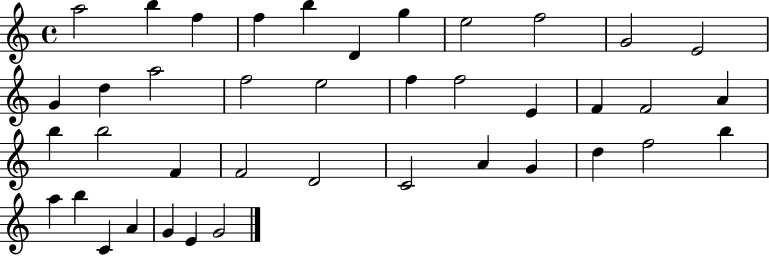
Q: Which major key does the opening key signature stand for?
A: C major